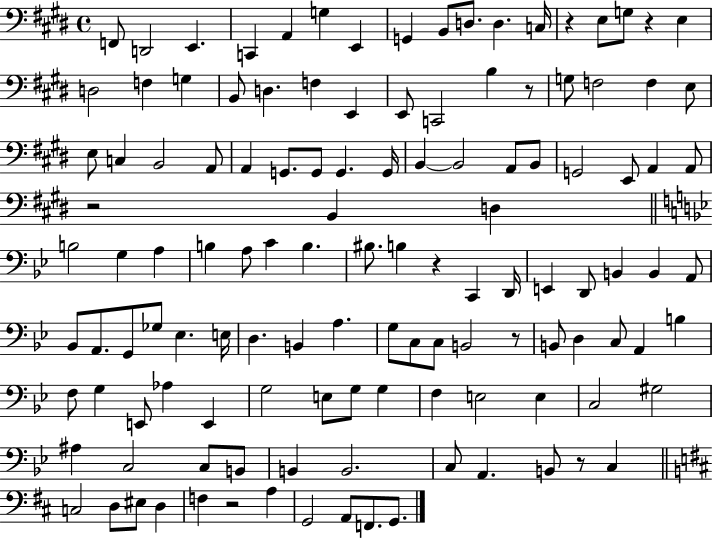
F2/e D2/h E2/q. C2/q A2/q G3/q E2/q G2/q B2/e D3/e. D3/q. C3/s R/q E3/e G3/e R/q E3/q D3/h F3/q G3/q B2/e D3/q. F3/q E2/q E2/e C2/h B3/q R/e G3/e F3/h F3/q E3/e E3/e C3/q B2/h A2/e A2/q G2/e. G2/e G2/q. G2/s B2/q B2/h A2/e B2/e G2/h E2/e A2/q A2/e R/h B2/q D3/q B3/h G3/q A3/q B3/q A3/e C4/q B3/q. B#3/e. B3/q R/q C2/q D2/s E2/q D2/e B2/q B2/q A2/e Bb2/e A2/e. G2/e Gb3/e Eb3/q. E3/s D3/q. B2/q A3/q. G3/e C3/e C3/e B2/h R/e B2/e D3/q C3/e A2/q B3/q F3/e G3/q E2/e Ab3/q E2/q G3/h E3/e G3/e G3/q F3/q E3/h E3/q C3/h G#3/h A#3/q C3/h C3/e B2/e B2/q B2/h. C3/e A2/q. B2/e R/e C3/q C3/h D3/e E#3/e D3/q F3/q R/h A3/q G2/h A2/e F2/e. G2/e.